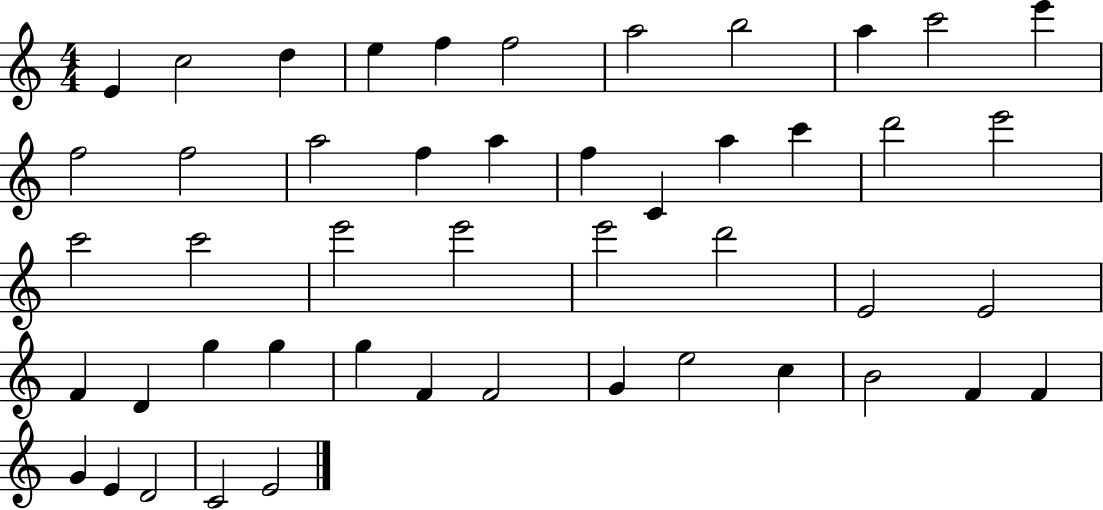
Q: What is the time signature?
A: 4/4